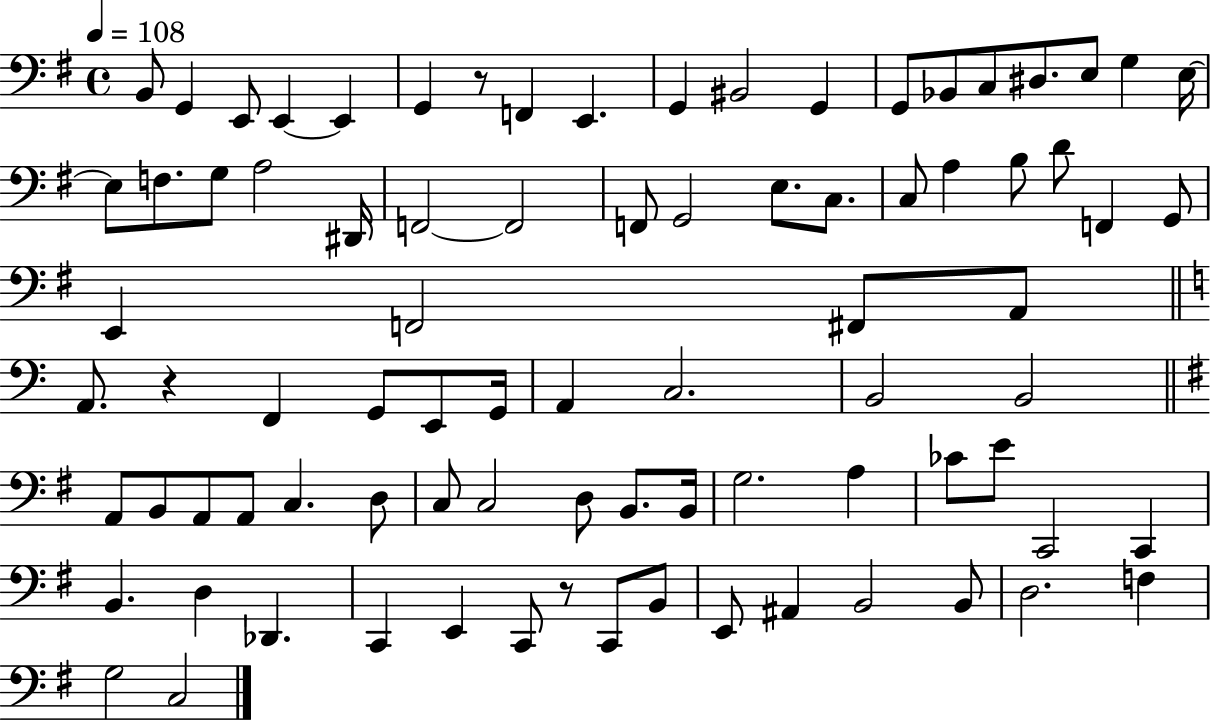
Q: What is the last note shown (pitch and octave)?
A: C3